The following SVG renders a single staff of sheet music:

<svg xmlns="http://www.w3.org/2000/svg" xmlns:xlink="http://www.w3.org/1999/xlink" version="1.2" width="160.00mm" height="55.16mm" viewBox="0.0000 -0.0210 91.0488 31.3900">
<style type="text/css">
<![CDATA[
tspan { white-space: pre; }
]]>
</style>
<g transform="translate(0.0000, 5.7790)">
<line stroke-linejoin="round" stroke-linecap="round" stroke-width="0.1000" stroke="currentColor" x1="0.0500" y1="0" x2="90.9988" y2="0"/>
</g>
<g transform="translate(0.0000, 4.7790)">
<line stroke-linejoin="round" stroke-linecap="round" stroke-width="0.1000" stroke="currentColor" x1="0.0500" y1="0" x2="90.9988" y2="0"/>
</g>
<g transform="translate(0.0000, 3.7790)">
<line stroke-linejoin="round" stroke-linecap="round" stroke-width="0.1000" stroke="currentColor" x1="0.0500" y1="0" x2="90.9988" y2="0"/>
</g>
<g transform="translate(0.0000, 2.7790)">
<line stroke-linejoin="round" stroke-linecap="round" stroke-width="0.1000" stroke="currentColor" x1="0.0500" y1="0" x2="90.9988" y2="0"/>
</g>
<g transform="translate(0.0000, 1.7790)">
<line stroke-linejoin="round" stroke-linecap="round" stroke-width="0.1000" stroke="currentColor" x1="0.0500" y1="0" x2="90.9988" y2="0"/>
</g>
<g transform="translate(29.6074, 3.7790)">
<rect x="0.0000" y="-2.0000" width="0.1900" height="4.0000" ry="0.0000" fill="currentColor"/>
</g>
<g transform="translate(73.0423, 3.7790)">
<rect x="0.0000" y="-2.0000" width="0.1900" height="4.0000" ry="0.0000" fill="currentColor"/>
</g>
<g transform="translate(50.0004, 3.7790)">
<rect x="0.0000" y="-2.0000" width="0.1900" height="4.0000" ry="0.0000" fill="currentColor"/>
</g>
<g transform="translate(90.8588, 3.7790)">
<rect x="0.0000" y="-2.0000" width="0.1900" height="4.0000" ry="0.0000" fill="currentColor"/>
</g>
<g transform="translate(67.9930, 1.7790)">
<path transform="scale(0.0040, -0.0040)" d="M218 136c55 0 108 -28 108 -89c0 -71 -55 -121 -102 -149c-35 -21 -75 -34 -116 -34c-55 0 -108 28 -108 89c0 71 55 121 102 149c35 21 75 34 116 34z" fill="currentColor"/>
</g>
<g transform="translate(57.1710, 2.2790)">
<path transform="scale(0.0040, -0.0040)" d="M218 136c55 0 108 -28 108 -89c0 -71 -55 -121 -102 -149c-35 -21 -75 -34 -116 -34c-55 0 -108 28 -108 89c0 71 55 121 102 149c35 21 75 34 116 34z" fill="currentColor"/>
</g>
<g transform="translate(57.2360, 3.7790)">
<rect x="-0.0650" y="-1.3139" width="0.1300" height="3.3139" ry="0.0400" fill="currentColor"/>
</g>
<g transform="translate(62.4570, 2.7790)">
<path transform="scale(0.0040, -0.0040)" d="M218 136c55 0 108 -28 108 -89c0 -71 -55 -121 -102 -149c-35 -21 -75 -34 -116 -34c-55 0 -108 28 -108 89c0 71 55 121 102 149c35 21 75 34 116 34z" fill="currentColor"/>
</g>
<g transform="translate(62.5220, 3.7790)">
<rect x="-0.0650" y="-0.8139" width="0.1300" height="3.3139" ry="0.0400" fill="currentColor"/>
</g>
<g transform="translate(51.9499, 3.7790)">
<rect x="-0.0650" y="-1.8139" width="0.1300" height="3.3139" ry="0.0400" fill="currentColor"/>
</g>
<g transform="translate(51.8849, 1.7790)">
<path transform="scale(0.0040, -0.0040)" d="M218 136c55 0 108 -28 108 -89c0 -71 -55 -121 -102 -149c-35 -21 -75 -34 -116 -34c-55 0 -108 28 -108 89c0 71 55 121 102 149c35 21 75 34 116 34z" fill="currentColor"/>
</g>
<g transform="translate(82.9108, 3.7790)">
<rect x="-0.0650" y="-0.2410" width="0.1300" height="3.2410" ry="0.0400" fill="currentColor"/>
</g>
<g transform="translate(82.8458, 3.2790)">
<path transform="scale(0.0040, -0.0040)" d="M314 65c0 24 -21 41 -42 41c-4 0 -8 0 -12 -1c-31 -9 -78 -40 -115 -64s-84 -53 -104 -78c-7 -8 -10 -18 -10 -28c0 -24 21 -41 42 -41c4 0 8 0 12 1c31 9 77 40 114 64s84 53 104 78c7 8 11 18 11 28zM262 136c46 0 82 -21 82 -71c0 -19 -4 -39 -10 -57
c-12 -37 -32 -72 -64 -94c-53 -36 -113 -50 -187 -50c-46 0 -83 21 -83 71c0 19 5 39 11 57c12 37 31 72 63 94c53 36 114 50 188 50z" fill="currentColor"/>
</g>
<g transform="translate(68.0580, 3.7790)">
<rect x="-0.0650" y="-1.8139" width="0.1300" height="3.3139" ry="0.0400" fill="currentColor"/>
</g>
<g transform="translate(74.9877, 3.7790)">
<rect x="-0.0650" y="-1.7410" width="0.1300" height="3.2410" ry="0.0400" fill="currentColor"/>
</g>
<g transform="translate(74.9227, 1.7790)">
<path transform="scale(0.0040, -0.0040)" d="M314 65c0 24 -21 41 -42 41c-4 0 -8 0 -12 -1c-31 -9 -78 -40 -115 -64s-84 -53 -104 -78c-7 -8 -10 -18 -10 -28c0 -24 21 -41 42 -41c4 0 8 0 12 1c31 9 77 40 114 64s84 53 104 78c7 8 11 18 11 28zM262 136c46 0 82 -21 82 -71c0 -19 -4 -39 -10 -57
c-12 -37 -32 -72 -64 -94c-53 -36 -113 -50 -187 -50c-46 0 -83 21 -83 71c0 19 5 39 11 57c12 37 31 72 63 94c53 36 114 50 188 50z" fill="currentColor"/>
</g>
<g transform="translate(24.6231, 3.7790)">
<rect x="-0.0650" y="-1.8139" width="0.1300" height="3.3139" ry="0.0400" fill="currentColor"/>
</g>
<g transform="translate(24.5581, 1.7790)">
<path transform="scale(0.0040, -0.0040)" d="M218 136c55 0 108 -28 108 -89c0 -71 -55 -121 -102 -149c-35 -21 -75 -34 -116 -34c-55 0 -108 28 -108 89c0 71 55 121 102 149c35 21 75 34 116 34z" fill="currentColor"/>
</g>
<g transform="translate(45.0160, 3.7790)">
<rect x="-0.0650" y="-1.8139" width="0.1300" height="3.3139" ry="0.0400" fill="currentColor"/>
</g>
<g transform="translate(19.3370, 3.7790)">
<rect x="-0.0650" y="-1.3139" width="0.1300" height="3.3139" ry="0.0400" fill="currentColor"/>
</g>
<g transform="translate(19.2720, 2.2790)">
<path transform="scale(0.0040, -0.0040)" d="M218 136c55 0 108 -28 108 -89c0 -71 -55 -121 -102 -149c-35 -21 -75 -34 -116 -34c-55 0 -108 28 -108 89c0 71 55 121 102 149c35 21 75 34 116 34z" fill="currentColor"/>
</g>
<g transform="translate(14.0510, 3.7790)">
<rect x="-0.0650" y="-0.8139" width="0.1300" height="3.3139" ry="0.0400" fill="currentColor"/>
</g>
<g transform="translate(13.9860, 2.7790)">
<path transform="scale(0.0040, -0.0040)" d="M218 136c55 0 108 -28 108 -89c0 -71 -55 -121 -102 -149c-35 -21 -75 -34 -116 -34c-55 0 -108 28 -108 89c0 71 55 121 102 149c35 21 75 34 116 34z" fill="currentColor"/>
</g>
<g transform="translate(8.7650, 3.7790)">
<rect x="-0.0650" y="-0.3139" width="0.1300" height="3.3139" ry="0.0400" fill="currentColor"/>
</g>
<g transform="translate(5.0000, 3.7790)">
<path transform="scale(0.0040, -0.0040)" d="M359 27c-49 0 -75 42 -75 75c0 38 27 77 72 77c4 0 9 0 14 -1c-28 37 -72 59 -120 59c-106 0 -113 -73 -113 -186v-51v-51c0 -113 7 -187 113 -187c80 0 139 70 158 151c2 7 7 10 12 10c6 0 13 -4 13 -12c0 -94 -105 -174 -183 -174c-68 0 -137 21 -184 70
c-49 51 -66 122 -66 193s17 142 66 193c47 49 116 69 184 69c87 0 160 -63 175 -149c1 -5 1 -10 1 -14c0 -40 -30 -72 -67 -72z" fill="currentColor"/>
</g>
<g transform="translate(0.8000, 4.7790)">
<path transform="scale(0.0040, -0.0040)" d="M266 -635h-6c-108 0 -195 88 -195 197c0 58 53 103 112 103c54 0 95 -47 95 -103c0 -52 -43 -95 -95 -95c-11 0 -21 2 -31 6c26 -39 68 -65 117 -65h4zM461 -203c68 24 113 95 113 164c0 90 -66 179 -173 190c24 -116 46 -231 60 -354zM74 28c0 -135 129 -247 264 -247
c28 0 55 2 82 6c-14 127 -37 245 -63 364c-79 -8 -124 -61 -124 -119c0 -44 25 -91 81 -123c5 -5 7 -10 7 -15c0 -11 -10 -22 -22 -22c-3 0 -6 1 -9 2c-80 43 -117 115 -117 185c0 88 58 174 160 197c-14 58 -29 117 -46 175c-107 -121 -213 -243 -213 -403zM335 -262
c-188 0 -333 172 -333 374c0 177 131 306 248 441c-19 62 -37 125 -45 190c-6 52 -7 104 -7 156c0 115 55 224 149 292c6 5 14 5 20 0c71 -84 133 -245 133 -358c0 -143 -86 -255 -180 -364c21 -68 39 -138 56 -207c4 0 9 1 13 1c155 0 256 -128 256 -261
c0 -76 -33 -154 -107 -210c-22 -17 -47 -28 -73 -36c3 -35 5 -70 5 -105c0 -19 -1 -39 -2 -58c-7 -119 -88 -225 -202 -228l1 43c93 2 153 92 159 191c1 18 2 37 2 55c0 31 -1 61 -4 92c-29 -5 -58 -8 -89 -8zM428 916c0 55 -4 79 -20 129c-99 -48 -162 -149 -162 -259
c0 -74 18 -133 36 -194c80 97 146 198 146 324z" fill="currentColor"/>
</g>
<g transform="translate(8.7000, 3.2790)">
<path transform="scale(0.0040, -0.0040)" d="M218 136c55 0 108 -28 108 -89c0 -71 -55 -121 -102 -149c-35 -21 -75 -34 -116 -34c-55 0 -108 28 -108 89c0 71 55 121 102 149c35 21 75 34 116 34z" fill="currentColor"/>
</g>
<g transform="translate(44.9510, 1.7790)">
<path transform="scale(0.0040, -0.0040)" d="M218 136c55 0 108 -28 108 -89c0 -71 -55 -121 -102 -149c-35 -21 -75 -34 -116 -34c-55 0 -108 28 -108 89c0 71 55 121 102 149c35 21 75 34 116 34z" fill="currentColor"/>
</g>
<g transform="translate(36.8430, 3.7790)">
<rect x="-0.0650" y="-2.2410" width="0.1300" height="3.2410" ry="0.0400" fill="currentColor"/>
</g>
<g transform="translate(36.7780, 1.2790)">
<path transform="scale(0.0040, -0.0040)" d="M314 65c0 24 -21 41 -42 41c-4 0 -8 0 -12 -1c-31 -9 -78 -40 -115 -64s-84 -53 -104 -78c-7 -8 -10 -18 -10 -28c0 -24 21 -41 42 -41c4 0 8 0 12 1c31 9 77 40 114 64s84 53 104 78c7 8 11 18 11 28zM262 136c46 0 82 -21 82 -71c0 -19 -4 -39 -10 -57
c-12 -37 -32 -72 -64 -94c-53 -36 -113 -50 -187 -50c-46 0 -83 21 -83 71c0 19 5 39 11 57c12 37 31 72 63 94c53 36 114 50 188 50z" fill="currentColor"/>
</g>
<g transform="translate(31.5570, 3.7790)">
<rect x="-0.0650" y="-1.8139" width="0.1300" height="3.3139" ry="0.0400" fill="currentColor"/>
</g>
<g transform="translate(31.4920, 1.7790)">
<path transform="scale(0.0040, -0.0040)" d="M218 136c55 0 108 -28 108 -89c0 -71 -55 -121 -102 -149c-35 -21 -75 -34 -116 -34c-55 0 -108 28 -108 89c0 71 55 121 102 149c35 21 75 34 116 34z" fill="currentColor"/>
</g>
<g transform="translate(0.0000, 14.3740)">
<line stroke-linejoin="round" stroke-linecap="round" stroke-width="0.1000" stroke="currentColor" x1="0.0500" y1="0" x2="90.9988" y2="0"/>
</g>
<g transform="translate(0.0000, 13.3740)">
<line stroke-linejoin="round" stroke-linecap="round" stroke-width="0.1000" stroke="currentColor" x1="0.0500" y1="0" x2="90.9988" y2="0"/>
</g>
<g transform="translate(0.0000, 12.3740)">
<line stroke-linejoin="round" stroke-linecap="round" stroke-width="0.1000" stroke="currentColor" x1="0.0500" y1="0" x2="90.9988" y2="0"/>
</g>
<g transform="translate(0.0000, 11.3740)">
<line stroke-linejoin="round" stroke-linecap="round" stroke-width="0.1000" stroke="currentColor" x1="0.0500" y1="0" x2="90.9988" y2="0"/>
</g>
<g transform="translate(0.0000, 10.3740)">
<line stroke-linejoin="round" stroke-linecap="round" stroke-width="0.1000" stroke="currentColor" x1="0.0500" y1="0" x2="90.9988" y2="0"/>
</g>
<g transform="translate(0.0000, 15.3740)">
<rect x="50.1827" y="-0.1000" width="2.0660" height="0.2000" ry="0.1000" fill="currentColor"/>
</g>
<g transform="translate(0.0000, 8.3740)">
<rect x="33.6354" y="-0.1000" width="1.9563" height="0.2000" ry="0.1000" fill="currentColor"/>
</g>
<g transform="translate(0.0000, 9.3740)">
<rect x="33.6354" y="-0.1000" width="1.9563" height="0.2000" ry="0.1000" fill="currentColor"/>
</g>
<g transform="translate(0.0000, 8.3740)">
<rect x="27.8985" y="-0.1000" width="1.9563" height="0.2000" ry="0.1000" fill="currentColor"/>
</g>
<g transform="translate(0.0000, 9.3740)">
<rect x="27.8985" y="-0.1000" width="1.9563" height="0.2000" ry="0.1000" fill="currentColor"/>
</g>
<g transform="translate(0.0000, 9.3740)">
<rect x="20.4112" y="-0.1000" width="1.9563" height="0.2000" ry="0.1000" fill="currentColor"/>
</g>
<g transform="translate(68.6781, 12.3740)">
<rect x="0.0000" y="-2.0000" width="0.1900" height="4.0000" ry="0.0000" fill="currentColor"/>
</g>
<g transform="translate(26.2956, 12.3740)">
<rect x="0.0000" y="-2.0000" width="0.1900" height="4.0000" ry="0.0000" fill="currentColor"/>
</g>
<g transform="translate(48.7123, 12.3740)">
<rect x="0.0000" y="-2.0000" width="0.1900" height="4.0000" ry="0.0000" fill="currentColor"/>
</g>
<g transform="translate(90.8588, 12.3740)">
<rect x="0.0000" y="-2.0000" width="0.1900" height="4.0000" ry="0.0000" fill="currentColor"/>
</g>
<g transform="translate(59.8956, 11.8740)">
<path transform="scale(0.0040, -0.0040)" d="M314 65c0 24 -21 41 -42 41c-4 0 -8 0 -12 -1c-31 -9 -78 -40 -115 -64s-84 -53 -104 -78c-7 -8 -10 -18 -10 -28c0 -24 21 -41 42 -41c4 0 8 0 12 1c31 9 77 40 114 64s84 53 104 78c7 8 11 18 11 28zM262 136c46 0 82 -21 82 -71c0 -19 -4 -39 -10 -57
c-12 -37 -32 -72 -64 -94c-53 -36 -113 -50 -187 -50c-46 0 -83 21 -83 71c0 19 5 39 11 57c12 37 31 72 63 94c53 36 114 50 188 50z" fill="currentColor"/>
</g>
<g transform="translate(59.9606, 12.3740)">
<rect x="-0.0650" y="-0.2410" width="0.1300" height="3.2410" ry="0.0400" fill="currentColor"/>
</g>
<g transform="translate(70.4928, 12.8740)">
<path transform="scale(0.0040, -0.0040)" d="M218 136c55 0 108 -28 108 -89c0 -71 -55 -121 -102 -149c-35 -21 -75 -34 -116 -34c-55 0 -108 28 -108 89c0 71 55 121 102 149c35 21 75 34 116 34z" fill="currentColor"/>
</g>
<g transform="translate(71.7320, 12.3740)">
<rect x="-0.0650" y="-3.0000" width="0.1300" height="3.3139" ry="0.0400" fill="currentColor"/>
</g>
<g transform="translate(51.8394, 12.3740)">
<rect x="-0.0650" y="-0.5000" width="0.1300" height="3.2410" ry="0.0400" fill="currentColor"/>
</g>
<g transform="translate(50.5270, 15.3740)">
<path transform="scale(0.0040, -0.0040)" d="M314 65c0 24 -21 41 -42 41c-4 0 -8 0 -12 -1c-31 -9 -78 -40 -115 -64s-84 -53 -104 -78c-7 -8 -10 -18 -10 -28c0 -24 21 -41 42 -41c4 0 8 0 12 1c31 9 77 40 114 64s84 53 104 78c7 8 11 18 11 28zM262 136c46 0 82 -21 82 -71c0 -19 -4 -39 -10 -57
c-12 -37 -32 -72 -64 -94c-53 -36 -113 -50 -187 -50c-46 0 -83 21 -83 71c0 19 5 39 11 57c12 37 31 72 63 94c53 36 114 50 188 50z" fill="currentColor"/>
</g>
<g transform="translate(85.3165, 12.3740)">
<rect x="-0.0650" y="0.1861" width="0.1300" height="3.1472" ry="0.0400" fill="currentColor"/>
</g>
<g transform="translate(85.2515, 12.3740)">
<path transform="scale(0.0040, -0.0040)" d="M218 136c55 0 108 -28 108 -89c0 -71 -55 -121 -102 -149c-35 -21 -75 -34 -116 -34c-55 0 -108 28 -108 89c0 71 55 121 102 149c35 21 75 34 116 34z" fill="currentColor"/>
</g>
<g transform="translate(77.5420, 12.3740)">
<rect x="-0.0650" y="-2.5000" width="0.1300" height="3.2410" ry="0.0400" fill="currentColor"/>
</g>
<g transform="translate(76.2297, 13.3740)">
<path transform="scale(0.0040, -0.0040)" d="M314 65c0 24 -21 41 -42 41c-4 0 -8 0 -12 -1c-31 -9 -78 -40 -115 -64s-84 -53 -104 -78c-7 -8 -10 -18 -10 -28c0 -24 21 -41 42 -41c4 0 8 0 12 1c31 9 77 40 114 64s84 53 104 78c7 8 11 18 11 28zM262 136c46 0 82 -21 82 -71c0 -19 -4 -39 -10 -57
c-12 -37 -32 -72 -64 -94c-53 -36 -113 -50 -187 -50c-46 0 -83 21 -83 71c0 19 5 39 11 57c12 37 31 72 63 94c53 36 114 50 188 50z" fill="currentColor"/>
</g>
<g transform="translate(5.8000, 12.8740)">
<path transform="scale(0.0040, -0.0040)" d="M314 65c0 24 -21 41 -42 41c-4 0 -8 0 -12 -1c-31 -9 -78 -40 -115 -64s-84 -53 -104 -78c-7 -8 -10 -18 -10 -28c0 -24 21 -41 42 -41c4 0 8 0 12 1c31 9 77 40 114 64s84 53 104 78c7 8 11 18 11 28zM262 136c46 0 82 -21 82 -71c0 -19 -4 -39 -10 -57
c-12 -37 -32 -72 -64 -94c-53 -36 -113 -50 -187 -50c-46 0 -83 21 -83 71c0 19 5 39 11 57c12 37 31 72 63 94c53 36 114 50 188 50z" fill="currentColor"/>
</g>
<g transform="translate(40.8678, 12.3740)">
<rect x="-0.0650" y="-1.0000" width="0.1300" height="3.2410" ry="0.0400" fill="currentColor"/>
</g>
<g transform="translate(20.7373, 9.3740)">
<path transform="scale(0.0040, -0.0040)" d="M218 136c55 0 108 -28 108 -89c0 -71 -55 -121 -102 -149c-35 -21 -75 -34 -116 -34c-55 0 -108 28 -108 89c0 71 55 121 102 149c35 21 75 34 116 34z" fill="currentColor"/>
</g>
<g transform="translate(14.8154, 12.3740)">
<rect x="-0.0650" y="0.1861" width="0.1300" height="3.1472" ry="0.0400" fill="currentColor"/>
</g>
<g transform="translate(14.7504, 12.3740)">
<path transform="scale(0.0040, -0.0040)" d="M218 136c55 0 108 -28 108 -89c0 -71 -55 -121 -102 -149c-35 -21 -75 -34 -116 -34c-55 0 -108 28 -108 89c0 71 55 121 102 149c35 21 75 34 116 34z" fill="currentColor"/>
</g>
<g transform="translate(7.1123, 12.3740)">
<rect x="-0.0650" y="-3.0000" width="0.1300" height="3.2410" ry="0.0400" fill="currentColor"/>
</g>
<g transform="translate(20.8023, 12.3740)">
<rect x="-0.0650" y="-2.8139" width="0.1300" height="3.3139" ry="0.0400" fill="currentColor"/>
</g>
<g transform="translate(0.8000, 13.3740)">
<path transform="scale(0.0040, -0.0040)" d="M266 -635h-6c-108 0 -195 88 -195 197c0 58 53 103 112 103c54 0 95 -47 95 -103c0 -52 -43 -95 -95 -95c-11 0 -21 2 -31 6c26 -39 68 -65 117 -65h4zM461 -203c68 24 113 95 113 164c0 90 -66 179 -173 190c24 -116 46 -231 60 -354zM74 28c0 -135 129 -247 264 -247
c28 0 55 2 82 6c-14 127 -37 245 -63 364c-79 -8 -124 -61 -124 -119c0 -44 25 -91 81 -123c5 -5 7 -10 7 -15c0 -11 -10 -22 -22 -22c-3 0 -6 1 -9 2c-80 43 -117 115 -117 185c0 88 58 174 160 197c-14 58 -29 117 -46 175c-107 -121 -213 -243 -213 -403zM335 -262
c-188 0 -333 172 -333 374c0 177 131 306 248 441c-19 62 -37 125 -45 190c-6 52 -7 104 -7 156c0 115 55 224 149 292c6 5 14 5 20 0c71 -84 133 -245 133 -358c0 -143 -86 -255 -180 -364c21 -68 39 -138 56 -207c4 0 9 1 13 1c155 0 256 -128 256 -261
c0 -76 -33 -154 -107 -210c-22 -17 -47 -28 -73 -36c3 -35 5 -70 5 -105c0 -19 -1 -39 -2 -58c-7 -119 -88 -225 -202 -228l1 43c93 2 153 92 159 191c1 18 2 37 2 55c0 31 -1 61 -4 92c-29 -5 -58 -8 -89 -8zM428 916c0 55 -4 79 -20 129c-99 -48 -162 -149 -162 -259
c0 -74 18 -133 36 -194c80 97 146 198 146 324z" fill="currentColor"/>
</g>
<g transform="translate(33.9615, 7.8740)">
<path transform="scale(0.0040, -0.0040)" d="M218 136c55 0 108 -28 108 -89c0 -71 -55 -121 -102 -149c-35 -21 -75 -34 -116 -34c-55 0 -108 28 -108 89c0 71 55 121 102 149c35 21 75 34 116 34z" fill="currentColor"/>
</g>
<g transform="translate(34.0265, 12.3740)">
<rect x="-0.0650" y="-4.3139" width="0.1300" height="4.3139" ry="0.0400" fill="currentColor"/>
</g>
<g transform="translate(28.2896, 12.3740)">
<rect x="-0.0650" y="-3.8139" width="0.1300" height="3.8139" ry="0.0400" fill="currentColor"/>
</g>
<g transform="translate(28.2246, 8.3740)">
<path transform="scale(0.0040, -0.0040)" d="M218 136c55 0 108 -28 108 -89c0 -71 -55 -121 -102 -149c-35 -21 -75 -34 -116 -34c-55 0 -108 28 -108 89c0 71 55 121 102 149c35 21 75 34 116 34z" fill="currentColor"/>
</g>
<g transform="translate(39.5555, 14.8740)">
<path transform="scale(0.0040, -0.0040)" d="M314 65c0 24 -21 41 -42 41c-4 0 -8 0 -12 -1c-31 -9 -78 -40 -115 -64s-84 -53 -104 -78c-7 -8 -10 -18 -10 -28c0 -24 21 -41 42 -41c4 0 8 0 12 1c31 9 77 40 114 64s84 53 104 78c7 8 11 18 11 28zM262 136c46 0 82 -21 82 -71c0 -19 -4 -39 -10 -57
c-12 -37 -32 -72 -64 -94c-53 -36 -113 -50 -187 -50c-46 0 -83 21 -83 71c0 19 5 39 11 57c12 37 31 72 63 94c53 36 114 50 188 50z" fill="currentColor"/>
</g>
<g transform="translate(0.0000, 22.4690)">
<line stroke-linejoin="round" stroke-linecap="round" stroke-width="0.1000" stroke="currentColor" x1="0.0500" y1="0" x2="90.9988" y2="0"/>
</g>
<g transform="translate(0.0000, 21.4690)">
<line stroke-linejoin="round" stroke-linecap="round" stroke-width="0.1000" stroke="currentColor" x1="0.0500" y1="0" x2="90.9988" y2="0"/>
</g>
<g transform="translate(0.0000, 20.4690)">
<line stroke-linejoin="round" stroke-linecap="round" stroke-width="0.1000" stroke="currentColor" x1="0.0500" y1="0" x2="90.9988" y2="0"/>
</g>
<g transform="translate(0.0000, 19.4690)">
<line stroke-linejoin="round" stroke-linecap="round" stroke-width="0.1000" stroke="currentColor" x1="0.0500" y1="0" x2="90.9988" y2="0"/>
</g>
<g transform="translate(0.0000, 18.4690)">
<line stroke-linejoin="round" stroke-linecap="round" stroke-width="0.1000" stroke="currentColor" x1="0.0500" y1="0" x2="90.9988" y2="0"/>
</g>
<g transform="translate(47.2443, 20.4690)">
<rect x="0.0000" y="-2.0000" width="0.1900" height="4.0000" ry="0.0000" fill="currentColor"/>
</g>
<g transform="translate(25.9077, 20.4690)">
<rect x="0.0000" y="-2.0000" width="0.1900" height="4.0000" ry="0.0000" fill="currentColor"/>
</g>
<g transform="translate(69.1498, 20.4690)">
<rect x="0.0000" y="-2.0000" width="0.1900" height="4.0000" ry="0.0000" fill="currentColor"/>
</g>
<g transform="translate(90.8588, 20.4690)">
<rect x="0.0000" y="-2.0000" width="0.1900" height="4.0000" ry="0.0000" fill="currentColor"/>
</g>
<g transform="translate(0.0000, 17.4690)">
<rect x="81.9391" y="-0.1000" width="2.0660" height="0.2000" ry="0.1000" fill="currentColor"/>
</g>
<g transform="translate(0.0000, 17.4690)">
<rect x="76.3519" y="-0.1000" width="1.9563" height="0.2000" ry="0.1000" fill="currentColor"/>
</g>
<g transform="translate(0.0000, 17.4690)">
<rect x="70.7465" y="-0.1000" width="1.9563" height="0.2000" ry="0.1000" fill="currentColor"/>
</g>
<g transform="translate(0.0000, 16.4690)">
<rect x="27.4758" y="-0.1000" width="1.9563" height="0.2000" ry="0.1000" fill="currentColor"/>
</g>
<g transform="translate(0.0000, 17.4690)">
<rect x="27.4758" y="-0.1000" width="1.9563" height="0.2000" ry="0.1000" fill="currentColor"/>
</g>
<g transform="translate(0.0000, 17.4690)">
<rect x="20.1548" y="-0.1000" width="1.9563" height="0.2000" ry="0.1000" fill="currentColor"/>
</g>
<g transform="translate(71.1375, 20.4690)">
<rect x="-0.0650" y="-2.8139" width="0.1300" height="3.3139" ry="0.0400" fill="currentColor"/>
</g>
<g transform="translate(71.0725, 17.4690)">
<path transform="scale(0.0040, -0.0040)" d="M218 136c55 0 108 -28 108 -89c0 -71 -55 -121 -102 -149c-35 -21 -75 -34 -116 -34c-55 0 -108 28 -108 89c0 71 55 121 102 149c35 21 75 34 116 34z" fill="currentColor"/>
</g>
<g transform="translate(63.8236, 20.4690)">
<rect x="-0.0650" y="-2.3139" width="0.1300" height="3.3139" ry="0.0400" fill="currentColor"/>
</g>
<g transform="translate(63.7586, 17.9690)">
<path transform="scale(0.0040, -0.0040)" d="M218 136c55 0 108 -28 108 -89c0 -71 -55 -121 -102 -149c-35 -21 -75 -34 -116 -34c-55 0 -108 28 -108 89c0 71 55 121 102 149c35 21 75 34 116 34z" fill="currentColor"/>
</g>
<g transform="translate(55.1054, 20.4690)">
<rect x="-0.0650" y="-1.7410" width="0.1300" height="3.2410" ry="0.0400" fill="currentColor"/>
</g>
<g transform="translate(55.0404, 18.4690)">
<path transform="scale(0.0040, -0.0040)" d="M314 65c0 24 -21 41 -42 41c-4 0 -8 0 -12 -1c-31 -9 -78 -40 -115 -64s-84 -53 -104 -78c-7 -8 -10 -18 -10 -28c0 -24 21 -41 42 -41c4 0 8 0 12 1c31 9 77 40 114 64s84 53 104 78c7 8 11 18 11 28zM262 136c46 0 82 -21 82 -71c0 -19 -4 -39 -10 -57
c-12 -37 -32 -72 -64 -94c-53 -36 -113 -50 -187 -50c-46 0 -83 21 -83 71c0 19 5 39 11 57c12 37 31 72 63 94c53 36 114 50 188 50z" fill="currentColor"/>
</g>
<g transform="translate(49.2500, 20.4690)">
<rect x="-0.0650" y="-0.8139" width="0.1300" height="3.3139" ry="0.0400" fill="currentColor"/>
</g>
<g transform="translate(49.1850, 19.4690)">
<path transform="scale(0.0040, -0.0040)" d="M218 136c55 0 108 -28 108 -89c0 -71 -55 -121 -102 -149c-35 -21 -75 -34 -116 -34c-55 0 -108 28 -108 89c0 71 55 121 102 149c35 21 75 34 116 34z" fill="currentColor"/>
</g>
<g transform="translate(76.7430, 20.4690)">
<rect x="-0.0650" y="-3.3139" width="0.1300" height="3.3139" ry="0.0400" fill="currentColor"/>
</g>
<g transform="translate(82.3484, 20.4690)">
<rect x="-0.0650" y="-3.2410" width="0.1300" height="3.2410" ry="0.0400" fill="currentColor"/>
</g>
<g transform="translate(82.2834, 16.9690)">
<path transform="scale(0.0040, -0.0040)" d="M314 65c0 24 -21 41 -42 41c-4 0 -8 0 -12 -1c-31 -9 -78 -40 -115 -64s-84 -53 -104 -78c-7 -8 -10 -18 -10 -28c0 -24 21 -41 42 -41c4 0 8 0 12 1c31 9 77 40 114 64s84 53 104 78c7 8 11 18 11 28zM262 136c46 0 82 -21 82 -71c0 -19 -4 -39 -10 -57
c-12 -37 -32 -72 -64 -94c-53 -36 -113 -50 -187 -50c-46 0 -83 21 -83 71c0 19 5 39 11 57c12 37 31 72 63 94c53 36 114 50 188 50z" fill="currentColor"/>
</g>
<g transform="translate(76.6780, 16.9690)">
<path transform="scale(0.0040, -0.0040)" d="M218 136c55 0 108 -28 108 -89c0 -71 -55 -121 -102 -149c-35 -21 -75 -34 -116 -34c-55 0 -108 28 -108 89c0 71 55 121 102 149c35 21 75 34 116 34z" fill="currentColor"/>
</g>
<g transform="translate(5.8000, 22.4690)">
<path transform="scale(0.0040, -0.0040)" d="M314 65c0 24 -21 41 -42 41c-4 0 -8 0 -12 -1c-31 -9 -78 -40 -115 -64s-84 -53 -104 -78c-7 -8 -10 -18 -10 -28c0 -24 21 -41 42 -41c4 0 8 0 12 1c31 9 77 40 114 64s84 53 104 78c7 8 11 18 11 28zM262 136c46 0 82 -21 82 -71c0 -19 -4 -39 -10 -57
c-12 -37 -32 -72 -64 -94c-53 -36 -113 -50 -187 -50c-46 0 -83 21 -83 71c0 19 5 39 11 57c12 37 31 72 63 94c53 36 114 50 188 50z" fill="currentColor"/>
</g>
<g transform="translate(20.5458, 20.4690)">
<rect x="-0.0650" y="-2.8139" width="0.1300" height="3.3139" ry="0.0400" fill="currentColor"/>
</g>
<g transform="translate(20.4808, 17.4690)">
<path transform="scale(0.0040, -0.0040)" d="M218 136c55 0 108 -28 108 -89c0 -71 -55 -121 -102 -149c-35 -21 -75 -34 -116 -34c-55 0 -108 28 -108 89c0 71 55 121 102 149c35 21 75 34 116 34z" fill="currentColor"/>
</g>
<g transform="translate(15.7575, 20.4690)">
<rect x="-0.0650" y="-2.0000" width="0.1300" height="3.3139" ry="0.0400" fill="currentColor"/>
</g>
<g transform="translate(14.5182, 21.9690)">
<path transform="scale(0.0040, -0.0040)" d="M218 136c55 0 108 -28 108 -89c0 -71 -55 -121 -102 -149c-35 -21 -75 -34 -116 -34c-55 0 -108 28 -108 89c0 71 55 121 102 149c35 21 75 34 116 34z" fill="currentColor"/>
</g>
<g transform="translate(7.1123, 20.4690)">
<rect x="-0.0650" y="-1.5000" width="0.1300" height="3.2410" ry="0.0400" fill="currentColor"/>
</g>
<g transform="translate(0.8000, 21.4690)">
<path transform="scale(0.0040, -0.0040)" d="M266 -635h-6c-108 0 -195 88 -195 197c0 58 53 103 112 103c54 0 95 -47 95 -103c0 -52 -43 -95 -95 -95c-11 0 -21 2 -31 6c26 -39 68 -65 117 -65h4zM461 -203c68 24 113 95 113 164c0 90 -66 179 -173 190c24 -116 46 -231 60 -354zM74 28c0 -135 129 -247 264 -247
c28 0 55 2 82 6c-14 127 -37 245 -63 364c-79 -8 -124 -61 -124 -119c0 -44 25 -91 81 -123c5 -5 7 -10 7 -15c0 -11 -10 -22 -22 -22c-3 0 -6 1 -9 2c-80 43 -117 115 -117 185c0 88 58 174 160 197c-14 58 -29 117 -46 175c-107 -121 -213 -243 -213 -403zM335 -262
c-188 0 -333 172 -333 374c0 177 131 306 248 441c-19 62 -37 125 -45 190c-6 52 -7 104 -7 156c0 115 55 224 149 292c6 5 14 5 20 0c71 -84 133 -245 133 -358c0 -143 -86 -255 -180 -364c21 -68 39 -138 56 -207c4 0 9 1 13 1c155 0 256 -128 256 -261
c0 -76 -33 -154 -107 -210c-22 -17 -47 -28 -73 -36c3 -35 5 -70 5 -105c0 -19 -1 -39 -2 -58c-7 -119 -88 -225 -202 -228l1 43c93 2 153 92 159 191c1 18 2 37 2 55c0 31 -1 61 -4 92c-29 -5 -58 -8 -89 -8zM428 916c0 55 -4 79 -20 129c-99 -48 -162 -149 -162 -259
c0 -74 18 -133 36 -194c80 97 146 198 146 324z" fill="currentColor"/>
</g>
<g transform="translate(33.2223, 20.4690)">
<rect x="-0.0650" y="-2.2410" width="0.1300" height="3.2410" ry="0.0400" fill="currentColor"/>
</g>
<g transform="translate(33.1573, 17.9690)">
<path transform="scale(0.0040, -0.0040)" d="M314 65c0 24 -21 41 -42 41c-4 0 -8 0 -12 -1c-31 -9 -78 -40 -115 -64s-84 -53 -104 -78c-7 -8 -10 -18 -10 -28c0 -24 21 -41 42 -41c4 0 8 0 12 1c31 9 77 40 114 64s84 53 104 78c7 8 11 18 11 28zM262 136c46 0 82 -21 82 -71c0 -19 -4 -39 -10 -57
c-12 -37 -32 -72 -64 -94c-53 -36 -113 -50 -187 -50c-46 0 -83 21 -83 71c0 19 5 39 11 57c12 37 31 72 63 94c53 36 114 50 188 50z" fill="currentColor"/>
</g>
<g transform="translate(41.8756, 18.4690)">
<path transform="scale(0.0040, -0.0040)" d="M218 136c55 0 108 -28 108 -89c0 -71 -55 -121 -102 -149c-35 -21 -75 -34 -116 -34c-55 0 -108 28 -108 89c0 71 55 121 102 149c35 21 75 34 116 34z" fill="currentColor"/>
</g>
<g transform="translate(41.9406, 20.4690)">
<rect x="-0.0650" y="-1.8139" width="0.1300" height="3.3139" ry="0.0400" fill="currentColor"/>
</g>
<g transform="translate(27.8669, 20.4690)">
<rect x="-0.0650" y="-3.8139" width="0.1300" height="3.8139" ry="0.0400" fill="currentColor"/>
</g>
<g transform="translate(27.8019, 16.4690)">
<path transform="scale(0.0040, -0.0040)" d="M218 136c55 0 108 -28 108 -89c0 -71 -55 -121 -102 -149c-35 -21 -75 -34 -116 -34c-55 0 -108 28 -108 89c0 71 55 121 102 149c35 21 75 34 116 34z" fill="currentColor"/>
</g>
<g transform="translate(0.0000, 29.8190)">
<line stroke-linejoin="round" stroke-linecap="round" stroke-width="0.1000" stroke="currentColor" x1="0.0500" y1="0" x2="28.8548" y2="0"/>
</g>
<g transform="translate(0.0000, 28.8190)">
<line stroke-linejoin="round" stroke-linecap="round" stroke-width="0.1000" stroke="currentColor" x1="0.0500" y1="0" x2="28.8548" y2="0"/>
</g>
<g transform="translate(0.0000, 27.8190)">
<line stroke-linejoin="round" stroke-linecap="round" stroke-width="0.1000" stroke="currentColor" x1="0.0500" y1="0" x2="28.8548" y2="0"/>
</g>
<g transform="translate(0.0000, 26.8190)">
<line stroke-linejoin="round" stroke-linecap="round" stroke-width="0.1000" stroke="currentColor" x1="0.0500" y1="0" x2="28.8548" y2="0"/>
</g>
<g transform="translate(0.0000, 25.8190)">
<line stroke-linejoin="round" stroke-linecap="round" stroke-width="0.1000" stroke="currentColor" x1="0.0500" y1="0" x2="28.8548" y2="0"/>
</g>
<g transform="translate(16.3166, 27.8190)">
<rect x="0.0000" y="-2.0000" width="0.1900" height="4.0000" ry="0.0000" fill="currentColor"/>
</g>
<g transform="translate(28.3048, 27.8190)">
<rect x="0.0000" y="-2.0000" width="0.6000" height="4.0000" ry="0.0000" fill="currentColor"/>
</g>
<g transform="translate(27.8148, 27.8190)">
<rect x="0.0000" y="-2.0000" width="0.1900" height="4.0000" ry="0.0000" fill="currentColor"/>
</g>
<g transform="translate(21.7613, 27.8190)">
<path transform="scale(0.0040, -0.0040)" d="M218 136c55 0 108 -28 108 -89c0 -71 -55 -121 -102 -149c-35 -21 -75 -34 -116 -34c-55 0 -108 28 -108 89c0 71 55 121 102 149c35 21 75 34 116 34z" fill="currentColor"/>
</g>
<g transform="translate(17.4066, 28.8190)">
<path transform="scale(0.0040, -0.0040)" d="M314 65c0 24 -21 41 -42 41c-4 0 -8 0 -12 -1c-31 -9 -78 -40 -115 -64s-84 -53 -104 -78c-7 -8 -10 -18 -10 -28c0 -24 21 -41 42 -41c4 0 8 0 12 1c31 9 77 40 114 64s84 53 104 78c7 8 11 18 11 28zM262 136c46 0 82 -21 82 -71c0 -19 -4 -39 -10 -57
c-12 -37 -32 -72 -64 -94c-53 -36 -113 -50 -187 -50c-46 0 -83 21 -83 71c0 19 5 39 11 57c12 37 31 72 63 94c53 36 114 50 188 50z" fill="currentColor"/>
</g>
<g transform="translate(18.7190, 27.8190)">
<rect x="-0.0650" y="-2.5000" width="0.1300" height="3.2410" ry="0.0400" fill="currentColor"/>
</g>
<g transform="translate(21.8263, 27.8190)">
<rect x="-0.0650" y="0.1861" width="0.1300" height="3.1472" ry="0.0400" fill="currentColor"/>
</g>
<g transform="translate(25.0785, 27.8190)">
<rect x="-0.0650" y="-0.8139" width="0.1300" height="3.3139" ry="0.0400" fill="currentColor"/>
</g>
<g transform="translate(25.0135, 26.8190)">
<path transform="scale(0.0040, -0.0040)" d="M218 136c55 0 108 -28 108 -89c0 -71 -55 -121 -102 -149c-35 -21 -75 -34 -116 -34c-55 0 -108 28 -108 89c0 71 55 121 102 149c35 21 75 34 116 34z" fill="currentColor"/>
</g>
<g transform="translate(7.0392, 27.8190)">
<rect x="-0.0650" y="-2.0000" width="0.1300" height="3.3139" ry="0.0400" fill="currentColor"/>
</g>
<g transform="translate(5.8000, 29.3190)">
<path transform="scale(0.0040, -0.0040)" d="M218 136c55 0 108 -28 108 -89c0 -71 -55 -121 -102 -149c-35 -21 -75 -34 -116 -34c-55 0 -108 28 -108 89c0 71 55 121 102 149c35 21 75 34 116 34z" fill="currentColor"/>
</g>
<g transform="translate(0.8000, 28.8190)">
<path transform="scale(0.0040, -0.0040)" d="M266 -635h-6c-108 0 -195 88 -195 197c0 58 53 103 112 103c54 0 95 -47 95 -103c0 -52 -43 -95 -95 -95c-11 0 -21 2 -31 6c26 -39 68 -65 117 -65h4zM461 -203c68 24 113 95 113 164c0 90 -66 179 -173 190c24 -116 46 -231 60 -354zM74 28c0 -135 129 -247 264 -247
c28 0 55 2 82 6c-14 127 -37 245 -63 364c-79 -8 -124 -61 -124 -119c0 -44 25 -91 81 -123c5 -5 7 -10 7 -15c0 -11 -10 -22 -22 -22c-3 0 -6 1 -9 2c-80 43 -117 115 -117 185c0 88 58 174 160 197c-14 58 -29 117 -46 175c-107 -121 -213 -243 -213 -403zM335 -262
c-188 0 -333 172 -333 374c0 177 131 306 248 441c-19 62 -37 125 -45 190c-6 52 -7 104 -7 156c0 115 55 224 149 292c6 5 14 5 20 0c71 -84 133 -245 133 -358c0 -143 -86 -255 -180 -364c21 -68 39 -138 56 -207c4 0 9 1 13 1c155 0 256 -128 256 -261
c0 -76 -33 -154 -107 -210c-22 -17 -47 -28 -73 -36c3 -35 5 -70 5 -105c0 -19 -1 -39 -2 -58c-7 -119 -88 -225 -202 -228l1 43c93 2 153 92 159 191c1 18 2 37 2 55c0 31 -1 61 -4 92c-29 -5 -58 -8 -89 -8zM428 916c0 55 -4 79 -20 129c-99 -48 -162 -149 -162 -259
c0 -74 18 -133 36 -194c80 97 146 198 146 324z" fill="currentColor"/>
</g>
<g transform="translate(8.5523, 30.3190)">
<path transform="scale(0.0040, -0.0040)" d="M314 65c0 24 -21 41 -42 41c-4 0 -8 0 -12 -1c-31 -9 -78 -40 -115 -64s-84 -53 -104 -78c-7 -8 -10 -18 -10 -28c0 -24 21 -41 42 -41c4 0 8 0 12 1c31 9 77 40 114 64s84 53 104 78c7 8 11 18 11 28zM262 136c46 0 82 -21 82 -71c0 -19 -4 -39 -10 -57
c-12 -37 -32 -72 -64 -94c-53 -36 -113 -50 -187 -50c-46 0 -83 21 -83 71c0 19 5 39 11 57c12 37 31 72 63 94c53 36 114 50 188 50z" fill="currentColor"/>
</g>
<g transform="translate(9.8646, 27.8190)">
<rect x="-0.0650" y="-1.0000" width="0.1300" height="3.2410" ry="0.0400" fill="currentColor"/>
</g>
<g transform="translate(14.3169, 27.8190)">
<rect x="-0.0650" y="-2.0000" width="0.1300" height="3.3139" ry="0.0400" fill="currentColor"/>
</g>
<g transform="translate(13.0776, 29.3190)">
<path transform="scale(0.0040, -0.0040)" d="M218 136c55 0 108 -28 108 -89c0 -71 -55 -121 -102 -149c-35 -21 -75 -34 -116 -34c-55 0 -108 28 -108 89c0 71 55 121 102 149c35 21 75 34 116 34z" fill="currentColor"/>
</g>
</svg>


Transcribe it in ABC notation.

X:1
T:
M:C
L:1/8
K:C
c2 d2 e2 f2 | f2 g4 f2 | f2 e2 d2 f2 | f4 c4 |
A4 B2 a2 | c'2 d'2 D4 | C4 c4 | A2 G4 B2 |
E4 F2 a2 | c'2 g4 f2 | d2 f4 g2 | a2 b2 b4 |
F2 D4 F2 | G4 B2 d2 |]